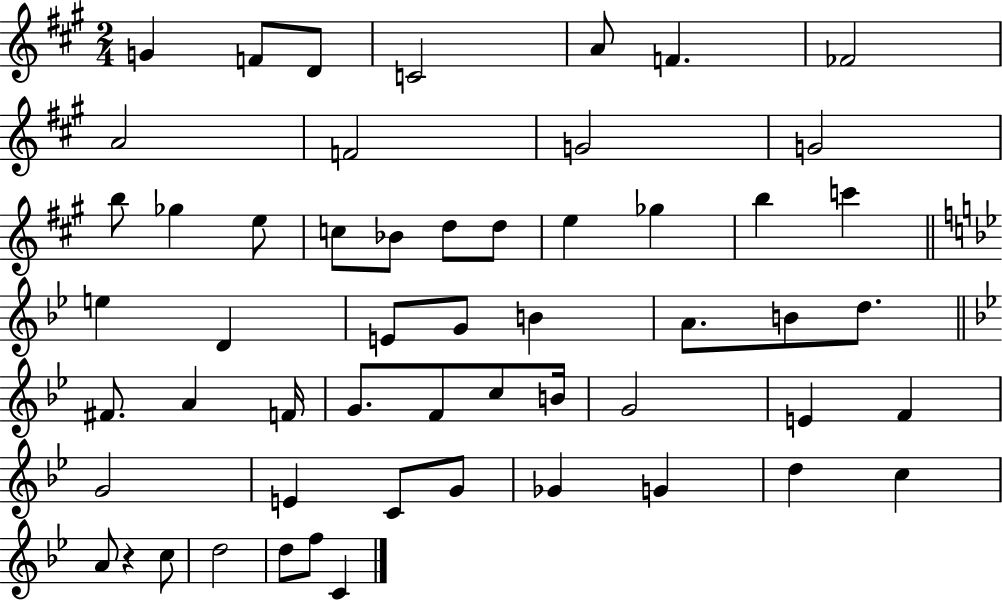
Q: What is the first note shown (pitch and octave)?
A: G4